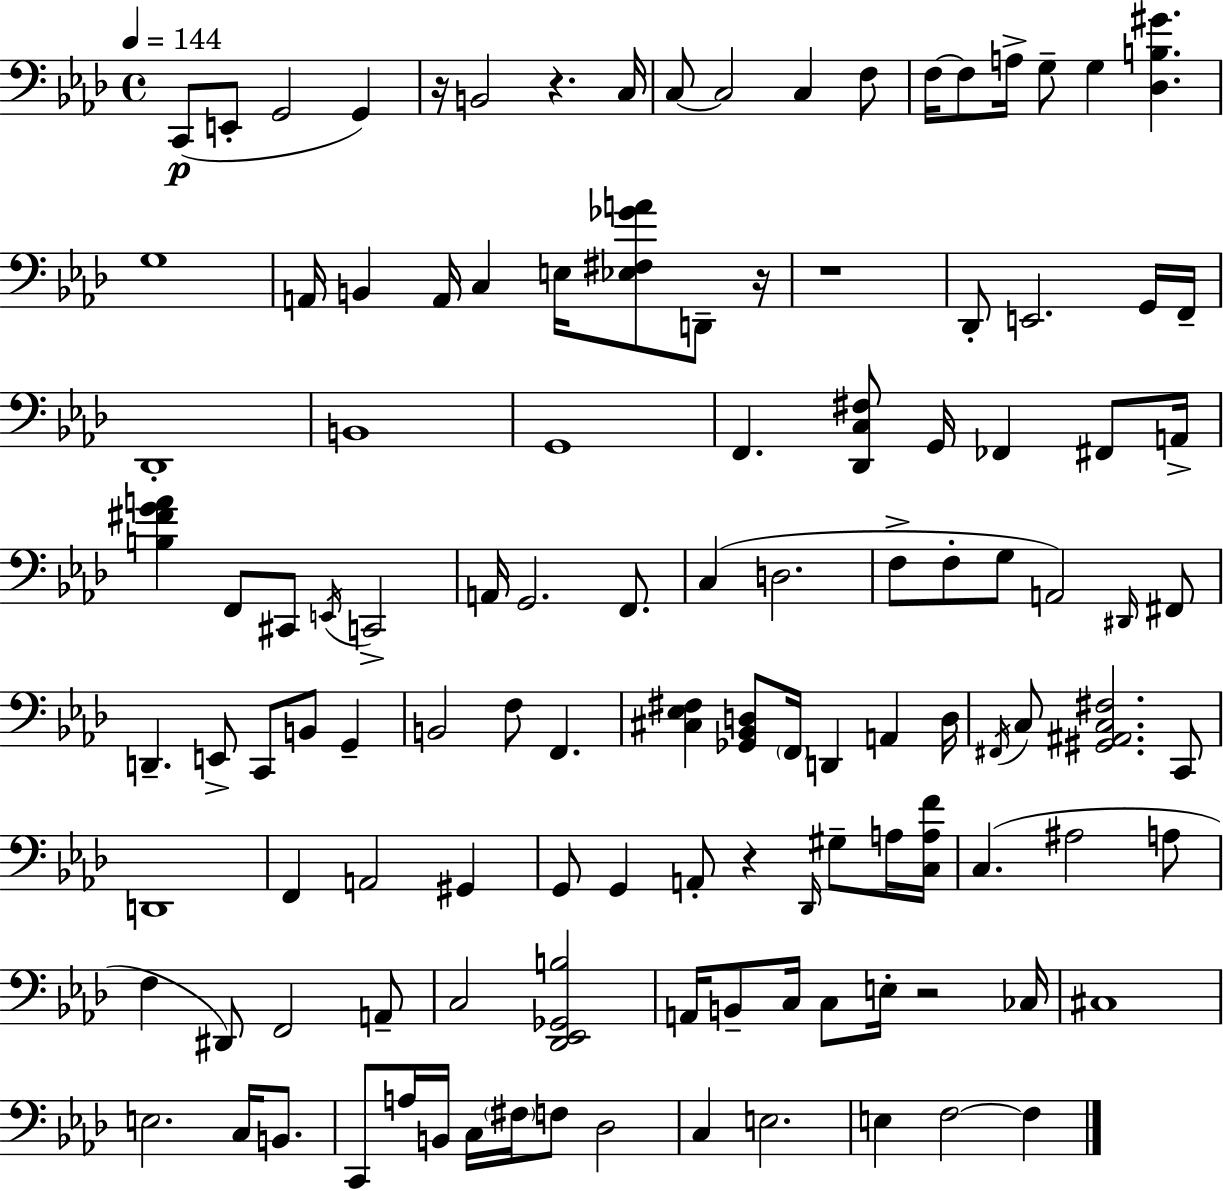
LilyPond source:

{
  \clef bass
  \time 4/4
  \defaultTimeSignature
  \key aes \major
  \tempo 4 = 144
  c,8(\p e,8-. g,2 g,4) | r16 b,2 r4. c16 | c8~ c2 c4 f8 | f16~ f8 a16-> g8-- g4 <des b gis'>4. | \break g1 | a,16 b,4 a,16 c4 e16 <ees fis ges' a'>8 d,8-- r16 | r1 | des,8-. e,2. g,16 f,16-- | \break des,1-. | b,1 | g,1 | f,4. <des, c fis>8 g,16 fes,4 fis,8 a,16-> | \break <b fis' g' a'>4 f,8 cis,8 \acciaccatura { e,16 } c,2-> | a,16 g,2. f,8. | c4( d2. | f8-> f8-. g8 a,2) \grace { dis,16 } fis,8 | \break d,4.-- e,8-> c,8 b,8 g,4-- | b,2 f8 f,4. | <cis ees fis>4 <ges, bes, d>8 \parenthesize f,16 d,4 a,4 d16 | \acciaccatura { fis,16 } c8 <gis, ais, c fis>2. c,8 | \break d,1 | f,4 a,2 gis,4 | g,8 g,4 a,8-. r4 \grace { des,16 } gis8-- a16 <c a f'>16 | c4.( ais2 a8 | \break f4 dis,8) f,2 a,8-- | c2 <des, ees, ges, b>2 | a,16 b,8-- c16 c8 e16-. r2 ces16 | cis1 | \break e2. c16 b,8. | c,8 a16 b,16 c16 \parenthesize fis16 f8 des2 | c4 e2. | e4 f2~ f4 | \break \bar "|."
}